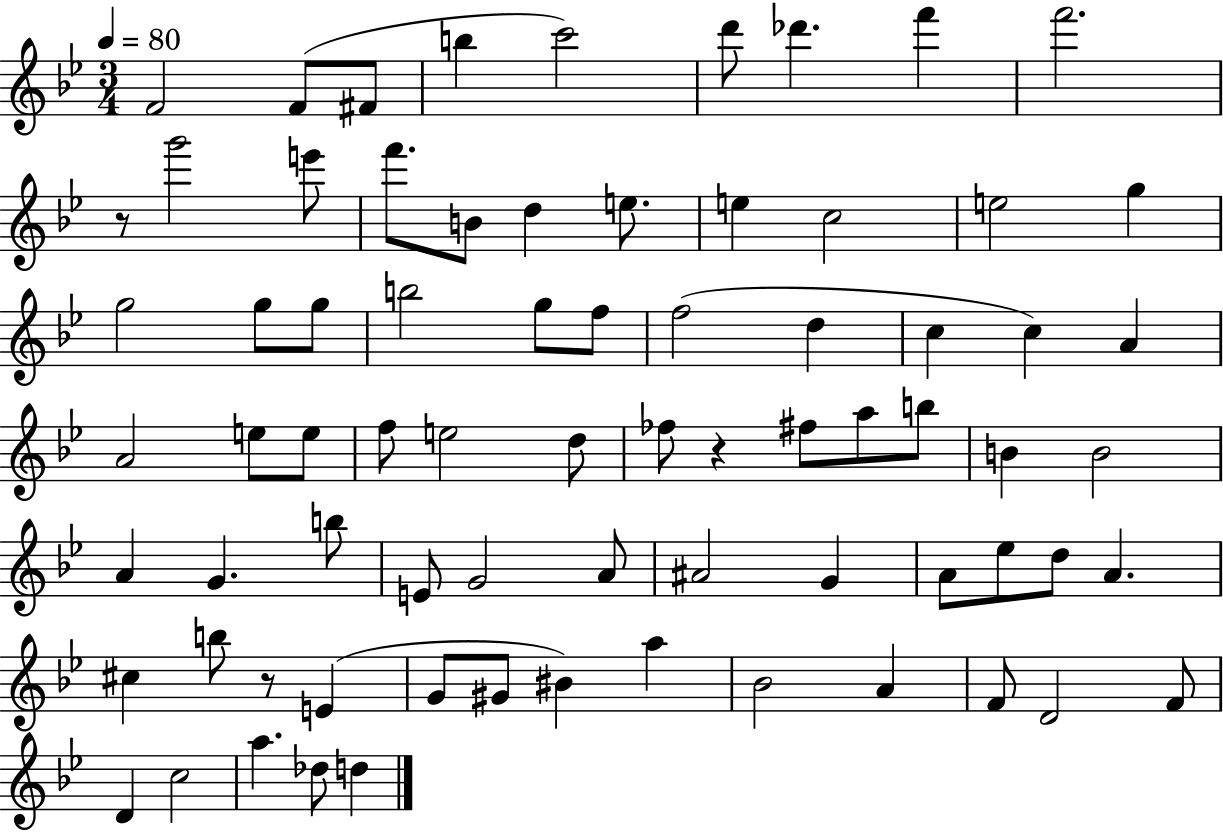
F4/h F4/e F#4/e B5/q C6/h D6/e Db6/q. F6/q F6/h. R/e G6/h E6/e F6/e. B4/e D5/q E5/e. E5/q C5/h E5/h G5/q G5/h G5/e G5/e B5/h G5/e F5/e F5/h D5/q C5/q C5/q A4/q A4/h E5/e E5/e F5/e E5/h D5/e Fb5/e R/q F#5/e A5/e B5/e B4/q B4/h A4/q G4/q. B5/e E4/e G4/h A4/e A#4/h G4/q A4/e Eb5/e D5/e A4/q. C#5/q B5/e R/e E4/q G4/e G#4/e B#4/q A5/q Bb4/h A4/q F4/e D4/h F4/e D4/q C5/h A5/q. Db5/e D5/q